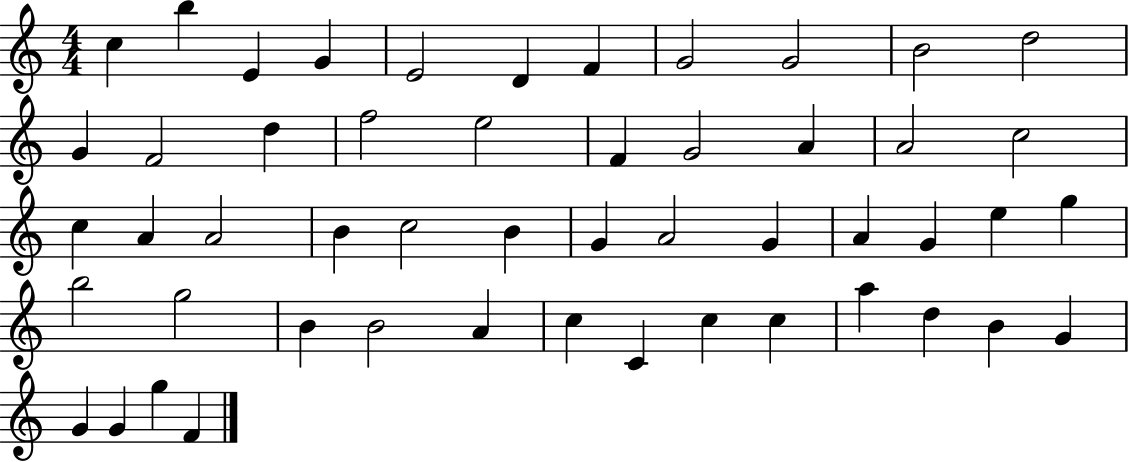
{
  \clef treble
  \numericTimeSignature
  \time 4/4
  \key c \major
  c''4 b''4 e'4 g'4 | e'2 d'4 f'4 | g'2 g'2 | b'2 d''2 | \break g'4 f'2 d''4 | f''2 e''2 | f'4 g'2 a'4 | a'2 c''2 | \break c''4 a'4 a'2 | b'4 c''2 b'4 | g'4 a'2 g'4 | a'4 g'4 e''4 g''4 | \break b''2 g''2 | b'4 b'2 a'4 | c''4 c'4 c''4 c''4 | a''4 d''4 b'4 g'4 | \break g'4 g'4 g''4 f'4 | \bar "|."
}